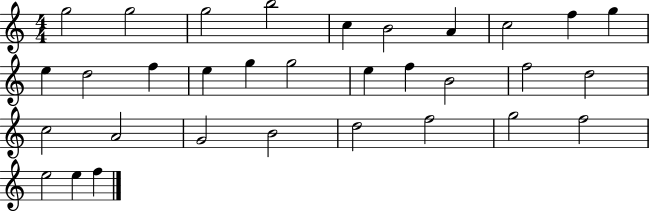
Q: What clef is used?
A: treble